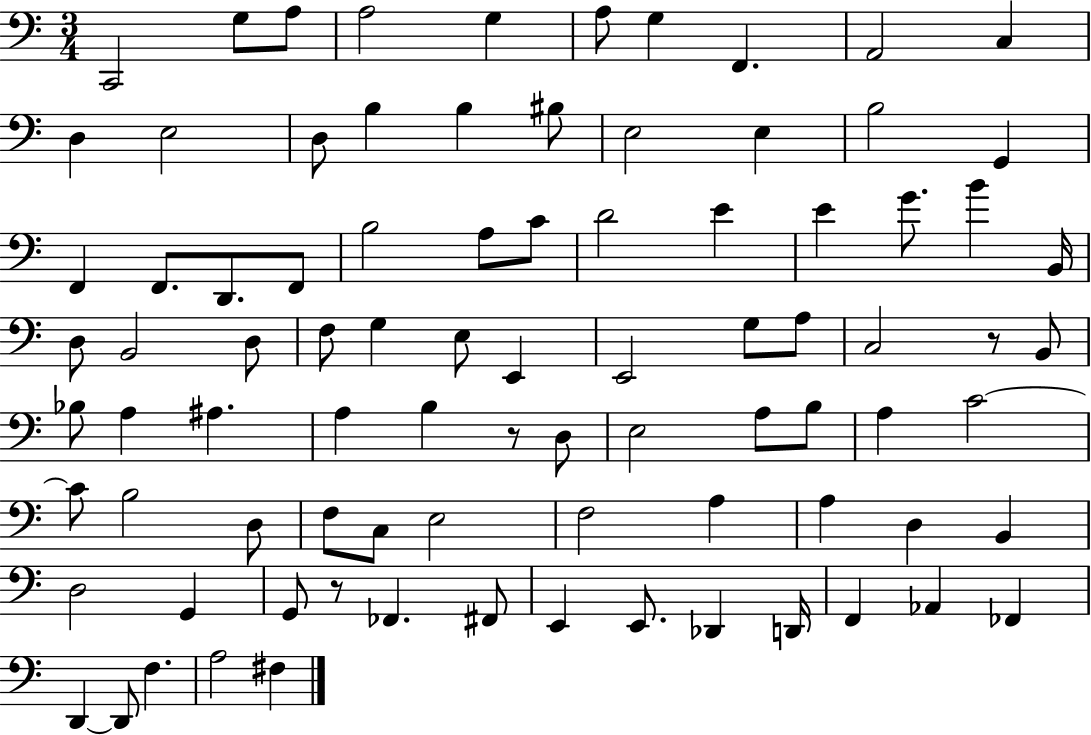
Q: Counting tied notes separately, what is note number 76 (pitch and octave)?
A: D2